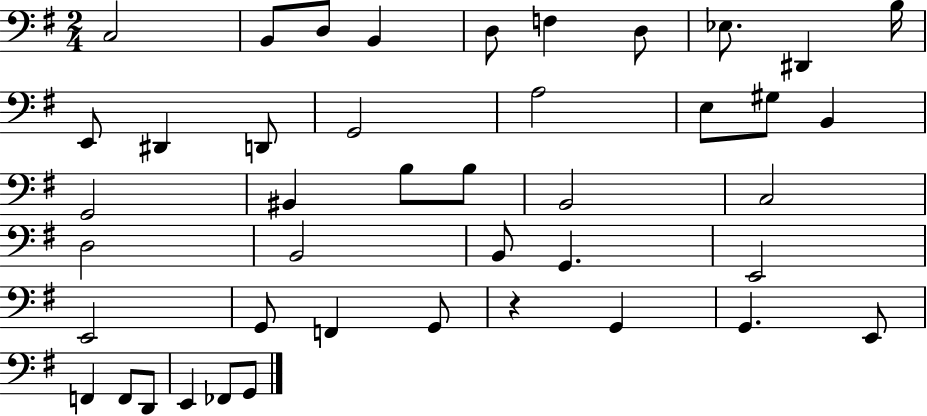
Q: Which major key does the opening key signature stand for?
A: G major